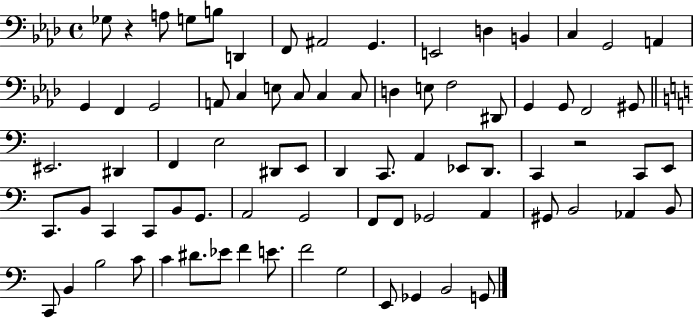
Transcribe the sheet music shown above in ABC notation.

X:1
T:
M:C
L:1/8
K:Ab clef=bass
_G, z2 =A, =G, =B, =D,,2 | F,, ^A,,4 G,,3 | =E,,4 =D,2 =B,,2 | C,2 G,,4 =A,,2 |
G,,2 F,,2 G,,4 | =A,, C,2 =E, C, C,2 C, | =D,2 =E, F,4 ^D,, | G,,2 G,, F,,4 ^G,, ||
K:C clef=bass
^E,,6 ^D,,2 | F,,2 E,4 ^D,, E,, | D,,2 C,,3/2 A,,2 _E,, D,,3/2 | C,,2 z4 C,, E,, |
C,,3/2 B,, C,,2 C,, B,, G,,3/2 | A,,4 G,,4 | F,, F,, _G,,4 A,,2 | ^G,, B,,4 _A,,2 B,, |
C,, B,,2 B,4 C | C2 ^D3/2 _E F2 =E3/2 | F4 G,4 | E,, _G,,2 B,,4 =G,, |]